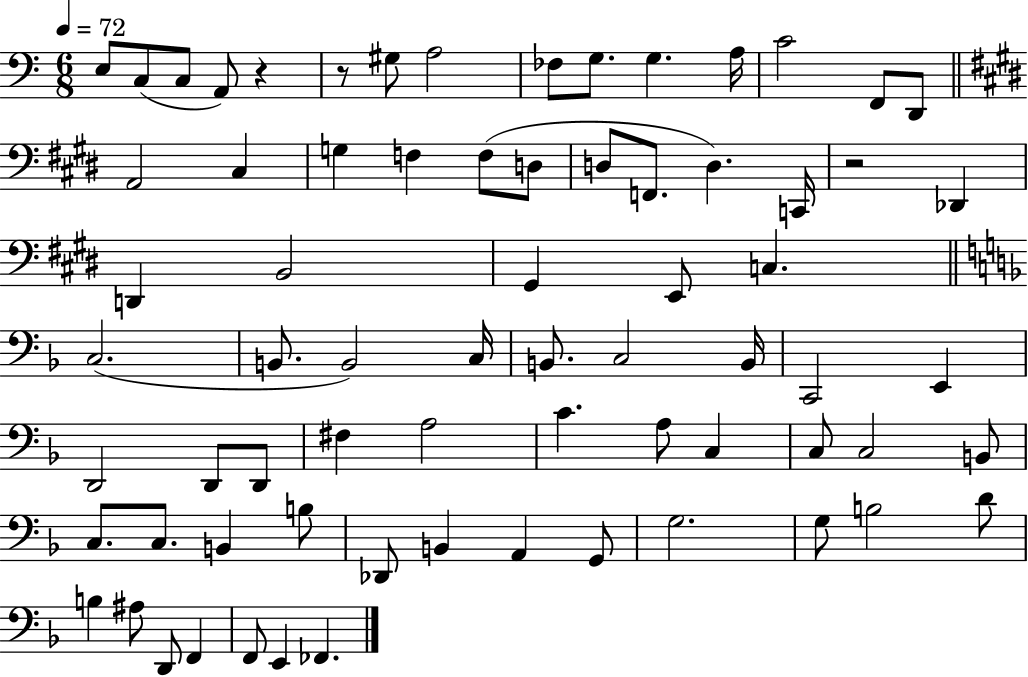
X:1
T:
M:6/8
L:1/8
Q:1/4=72
K:C clef=bass
E, (C, C, A,,) z2 | z ^G, A,4 | _F, G,3/2 G,3 A,/2 | C4 F,, D,, ||
K:E clef=bass
A,,4 C,2 | =G,2 =F,2 (=F, =D, | =D, =F,,3/2 =D,3) =C,,/2 | z4 _D,,2 |
=D,,2 B,,4 | G,,2 E,, =C,3 ||
K:F clef=bass
(C,6 | =B,,3/2 =B,,4) C,/2 | =B,,3/2 C,4 =B,,/2 | C,,4 E,,2 |
D,,4 D,, D,, | ^F,2 A,4 | C3 A, C,2 | C, C,4 =B,, |
C,3/2 C,3/2 =B,,2 =B, | _D,, =B,,2 A,,2 G,, | G,6 | G, =B,4 D |
=B,2 ^A, D,, F,,2 | F,, E,,2 _F,,3 |]